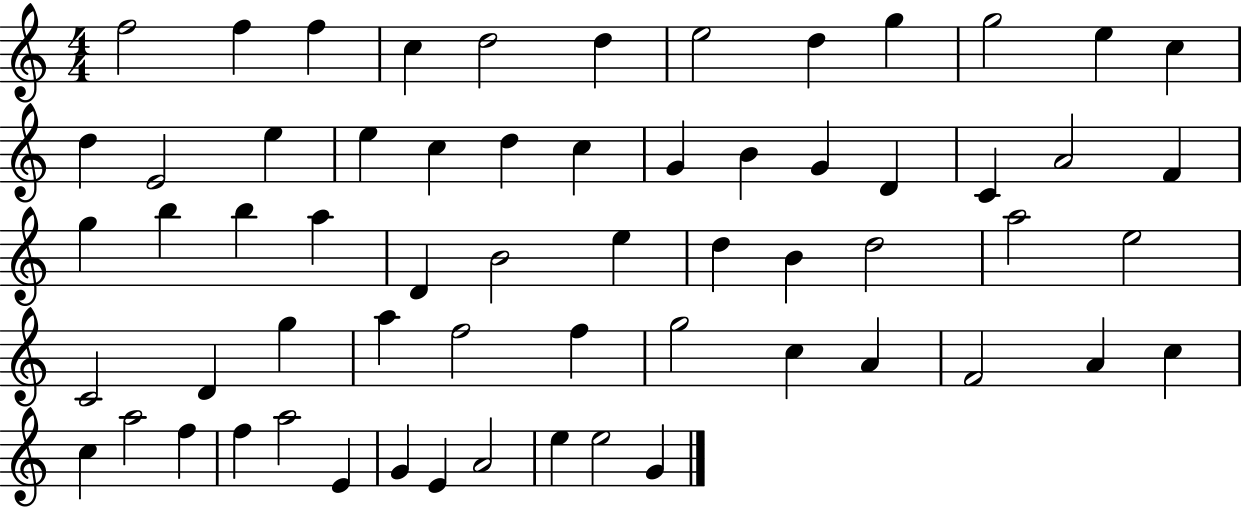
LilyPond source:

{
  \clef treble
  \numericTimeSignature
  \time 4/4
  \key c \major
  f''2 f''4 f''4 | c''4 d''2 d''4 | e''2 d''4 g''4 | g''2 e''4 c''4 | \break d''4 e'2 e''4 | e''4 c''4 d''4 c''4 | g'4 b'4 g'4 d'4 | c'4 a'2 f'4 | \break g''4 b''4 b''4 a''4 | d'4 b'2 e''4 | d''4 b'4 d''2 | a''2 e''2 | \break c'2 d'4 g''4 | a''4 f''2 f''4 | g''2 c''4 a'4 | f'2 a'4 c''4 | \break c''4 a''2 f''4 | f''4 a''2 e'4 | g'4 e'4 a'2 | e''4 e''2 g'4 | \break \bar "|."
}